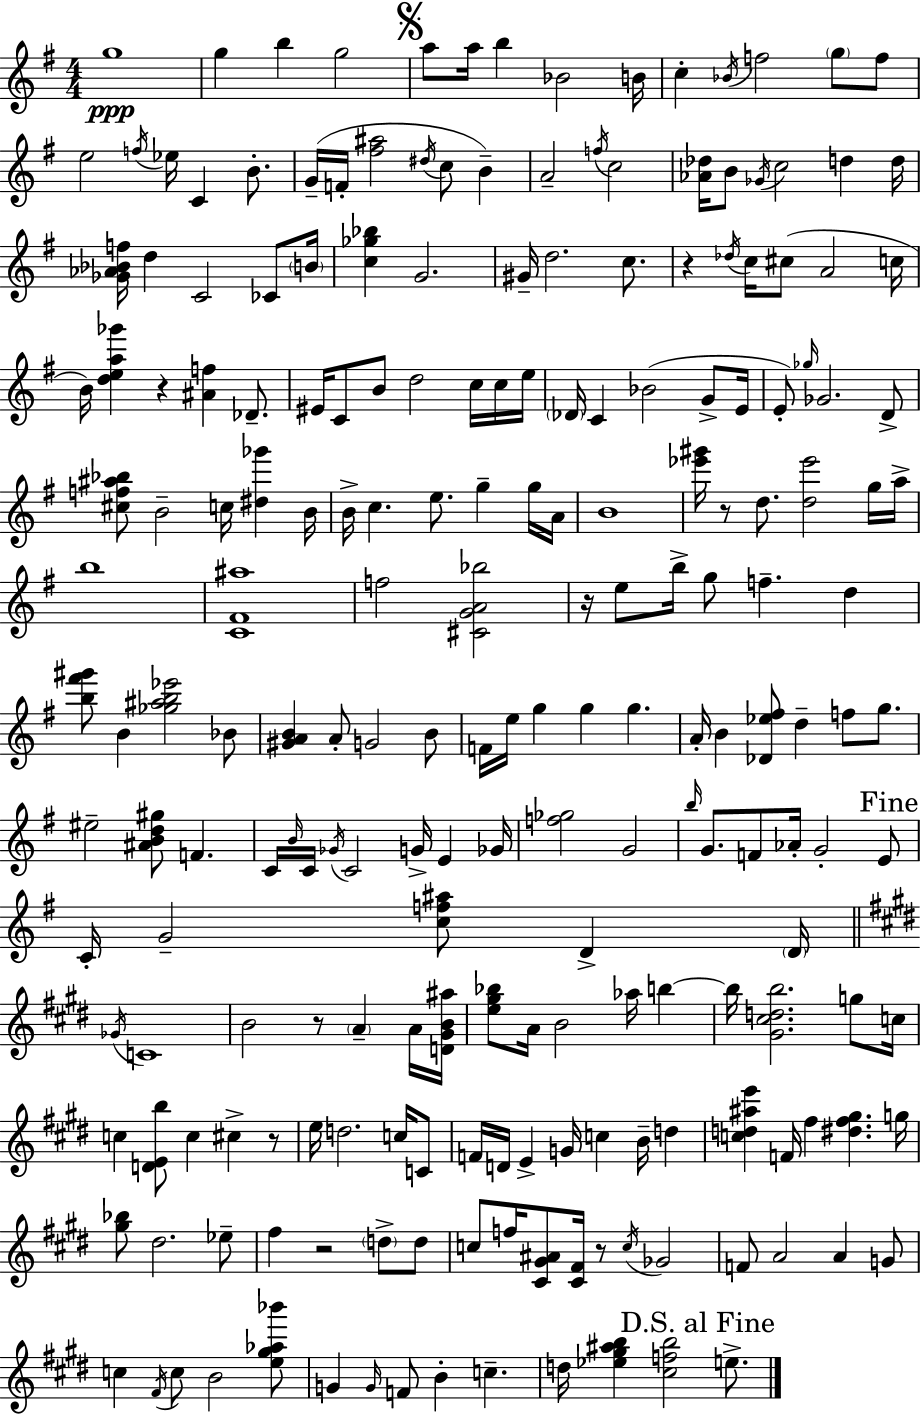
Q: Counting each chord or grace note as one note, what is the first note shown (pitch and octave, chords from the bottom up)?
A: G5